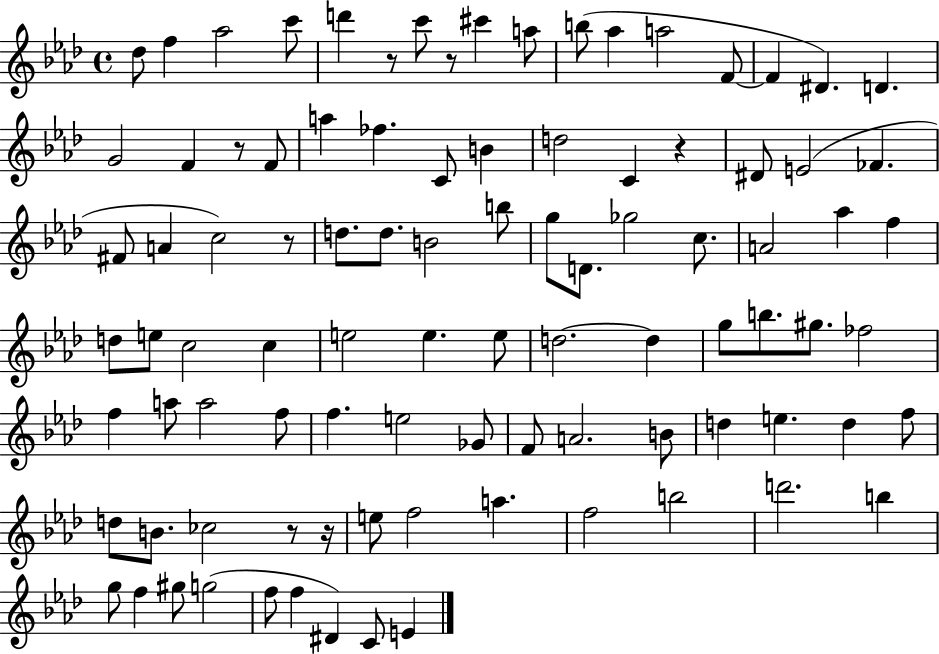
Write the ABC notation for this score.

X:1
T:
M:C
L:1/8
K:Ab
d f2 a4 c' | =d'2 z c' z ^c'2 =a | (=b a2 =a4 F- | F2 ^D3) =D3 |
G4 F2 z F | =a2 _f3 C =B2 | =d4 C2 z2 | ^D (=E4 _F3 |
^F =A2 c4) z | =d3/2 =d3/2 =B4 =b | g =D3/2 _g4 c3/2 | =A4 _a2 f2 |
=d =e c4 c2 | =e4 =e3 =e | =d6- =d2 | g =b3/2 ^g3/2 _f4 |
f2 =a =a4 f | f3 =e4 _G | F =A6 =B | =d2 =e3 =d2 f |
=d =B3/2 _c4 z z/2 | =e f4 =a3 | f4 =b4 | =d'6 =b2 |
g f2 ^g (=g4 | f f2 ^D2) C =E2 |]